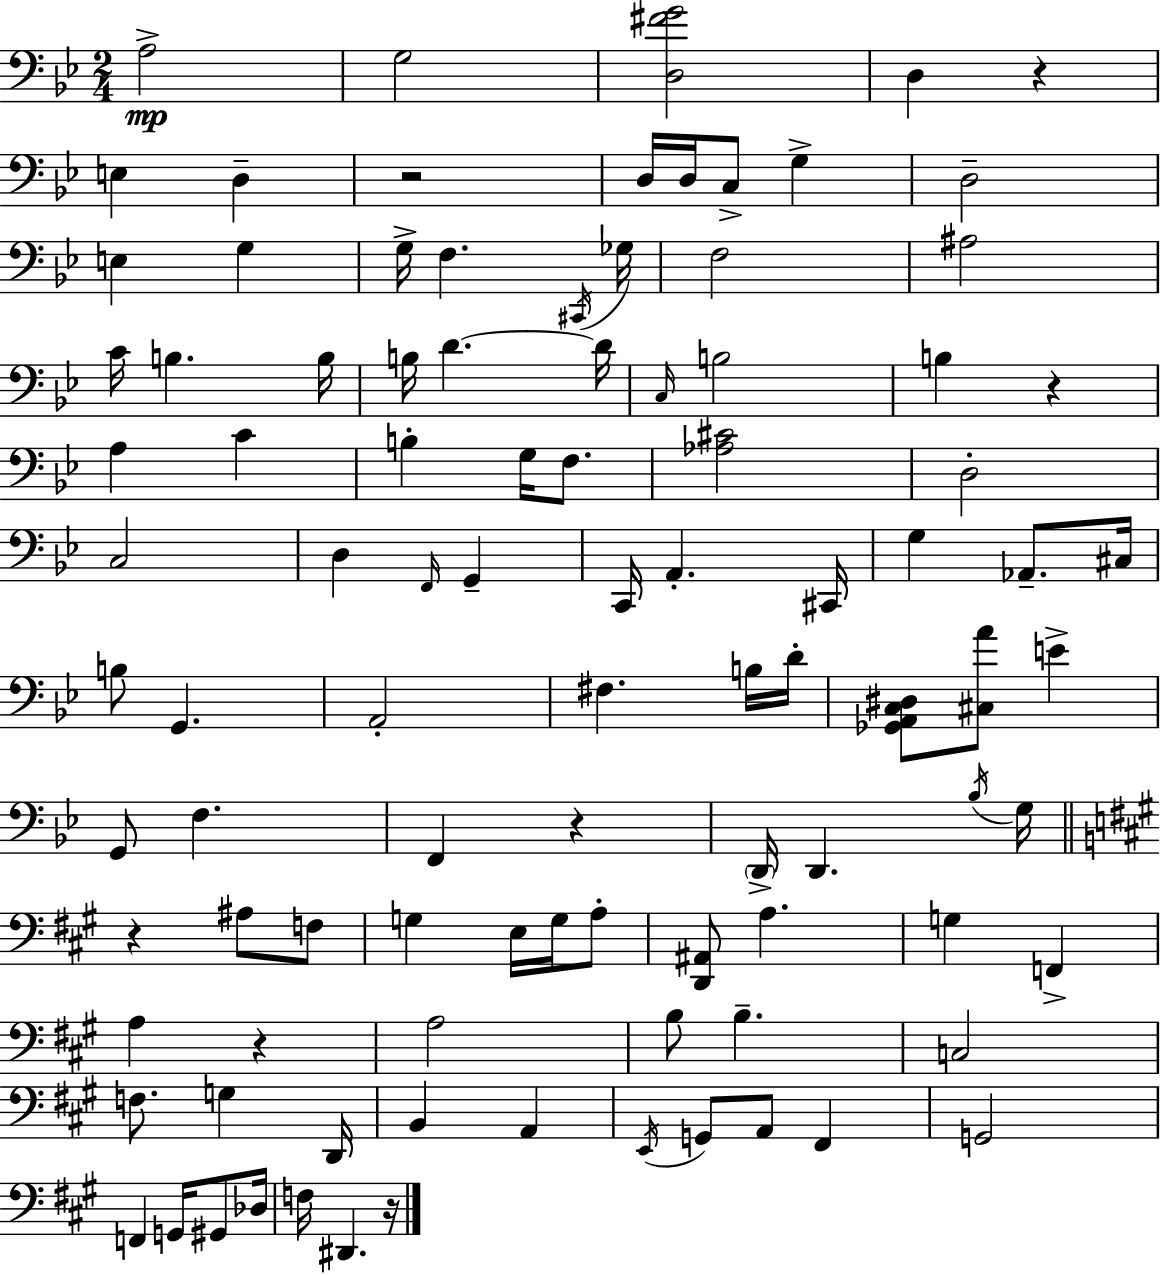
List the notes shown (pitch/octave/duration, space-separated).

A3/h G3/h [D3,F#4,G4]/h D3/q R/q E3/q D3/q R/h D3/s D3/s C3/e G3/q D3/h E3/q G3/q G3/s F3/q. {C#2/s} Gb3/s F3/h A#3/h C4/s B3/q. B3/s B3/s D4/q. D4/s {C3/s} B3/h B3/q R/q A3/q C4/q B3/q G3/s F3/e. [Ab3,C#4]/h D3/h C3/h D3/q {F2/s} G2/q C2/s A2/q. C#2/s G3/q Ab2/e. C#3/s B3/e G2/q. A2/h F#3/q. B3/s D4/s [Gb2,A2,C3,D#3]/e [C#3,A4]/e E4/q G2/e F3/q. F2/q R/q D2/s D2/q. {Bb3/s} G3/s R/q A#3/e F3/e G3/q E3/s G3/s A3/e [D2,A#2]/e A3/q. G3/q F2/q A3/q R/q A3/h B3/e B3/q. C3/h F3/e. G3/q D2/s B2/q A2/q {E2/s} G2/e A2/e F#2/q G2/h F2/q G2/s G#2/e Db3/s F3/s D#2/q. R/s